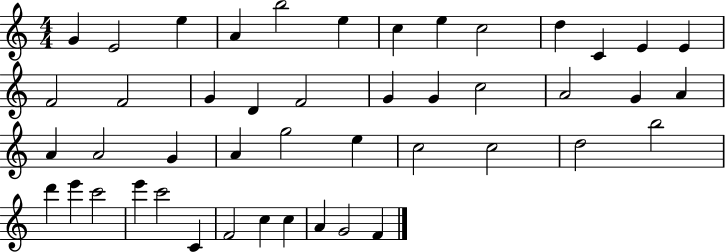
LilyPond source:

{
  \clef treble
  \numericTimeSignature
  \time 4/4
  \key c \major
  g'4 e'2 e''4 | a'4 b''2 e''4 | c''4 e''4 c''2 | d''4 c'4 e'4 e'4 | \break f'2 f'2 | g'4 d'4 f'2 | g'4 g'4 c''2 | a'2 g'4 a'4 | \break a'4 a'2 g'4 | a'4 g''2 e''4 | c''2 c''2 | d''2 b''2 | \break d'''4 e'''4 c'''2 | e'''4 c'''2 c'4 | f'2 c''4 c''4 | a'4 g'2 f'4 | \break \bar "|."
}